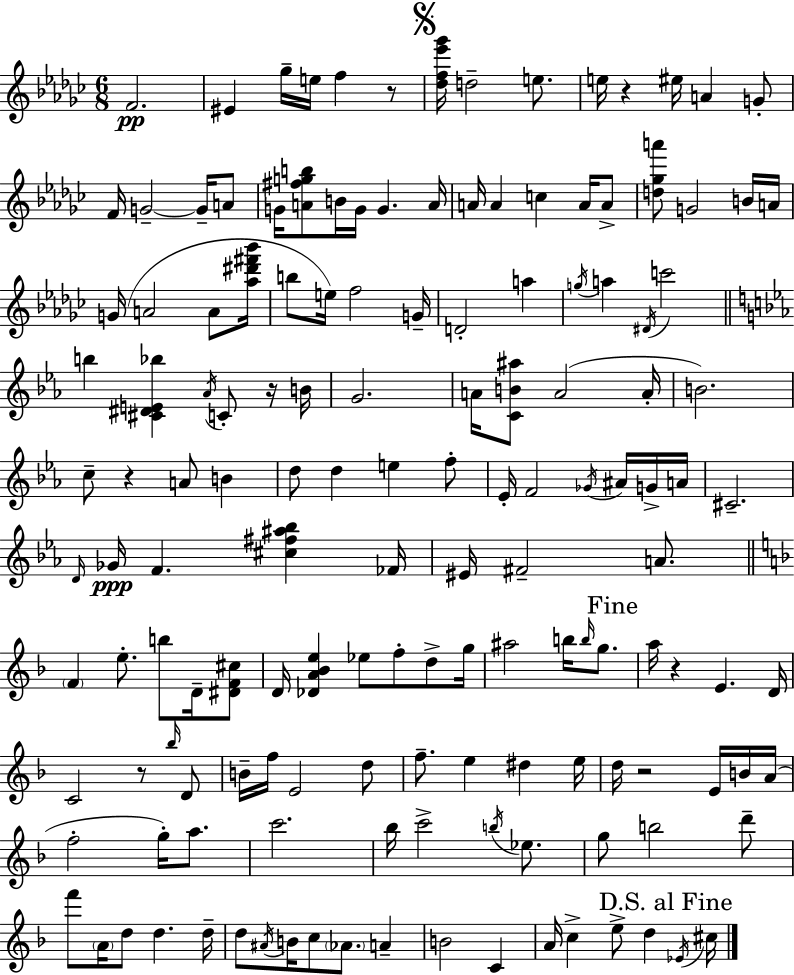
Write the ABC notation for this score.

X:1
T:
M:6/8
L:1/8
K:Ebm
!pp!F6 | ^E2 !tenuto!g/2 =e/2 f2 z !segno!| [dfe'g']/2 !tenuto!=d4 =e3/2 | =e/2 z2 ^e/2 =A2 .=G |
F/2 !tenuto!=G4- !tenuto!=G/2 =A | =G/2 [=A^f=g=b] =B/2 =G/2 =G3 =A/2 | =A/2 =A2 =c2 =A/2 !accent!=A | [=dg=a'] =G4 =B/2 =A/2 |
(=G/2 =A4 =A [_a^d'^f'b']/2 | =b =e/2) f4 !tenuto!=G/2 | .=D4 =a2 | {/=g/2} =a2 {/^D/2} =c'4 ||
K:Cm
=b2 [^C^D=E_b]2 {/A/2} .=C z/2 =B/2 | G6 | =A/2 [C=B^a] (=A4 .=A/2 | =B6) |
!tenuto!c z2 =A =B2 | d d2 =e2 .f | .E/2 F4 {/_G/2} ^A/2 !accent!=G/2 =A/2 | !tenuto!^C6 |
{D/2} !ppp!_G/2 F3 [^c^f^ab]2 _F/2 | ^E/2 !tenuto!^F4 =A3/2 ||
K:Dm
F2 .e3/2 =b !tenuto!D/2 [^DF^c] | D/2 [_DABe]2 _e .f !accent!=d g/2 | ^a4 =b/2 {=b/2} g3/2 "^Fine"| a/2 z2 E3 D/2 |
C4 z {b/2} D | !tenuto!=B/2 f/2 E4 d | !tenuto!f3/2 e2 ^d2 e/2 | d/2 z4 E/2 =B/2 (A/2 |
.f4 .g/2) a3/2 | c'6 | b/2 !accent!c'4 {/=b/2} _e3/2 | g =b4 !tenuto!d' |
f' A/2 d d3 !tenuto!d/2 | d {/^A/2} =B/2 c _A3/2 !tenuto!=A2 | =B4 C2 | A/2 !accent!c2 !accent!e d2 {/_E/2} ^c/2 "^D.S. al Fine"|]